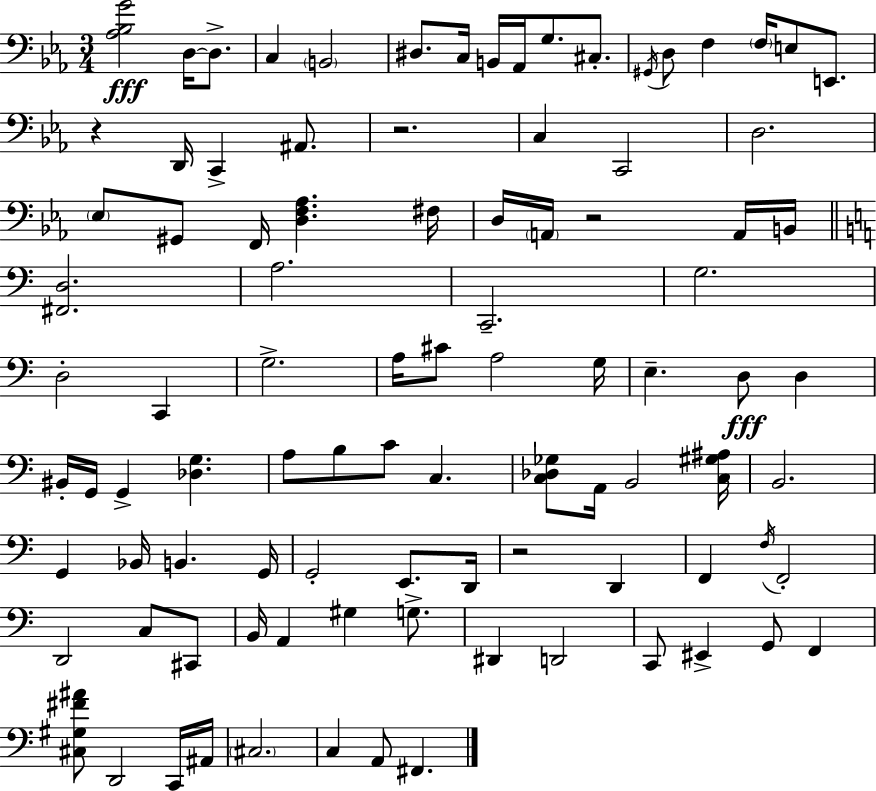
{
  \clef bass
  \numericTimeSignature
  \time 3/4
  \key c \minor
  <aes bes g'>2\fff d16~ d8.-> | c4 \parenthesize b,2 | dis8. c16 b,16 aes,16 g8. cis8.-. | \acciaccatura { gis,16 } d8 f4 \parenthesize f16 e8 e,8. | \break r4 d,16 c,4-> ais,8. | r2. | c4 c,2 | d2. | \break \parenthesize ees8 gis,8 f,16 <d f aes>4. fis16 | d16 \parenthesize a,16 r2 a,16 b,16 | \bar "||" \break \key c \major <fis, d>2. | a2. | c,2.-- | g2. | \break d2-. c,4 | g2.-> | a16 cis'8 a2 g16 | e4.-- d8\fff d4 | \break bis,16-. g,16 g,4-> <des g>4. | a8 b8 c'8 c4. | <c des ges>8 a,16 b,2 <c gis ais>16 | b,2. | \break g,4 bes,16 b,4. g,16 | g,2-. e,8. d,16 | r2 d,4 | f,4 \acciaccatura { f16 } f,2-. | \break d,2 c8 cis,8 | b,16 a,4 gis4 g8.-> | dis,4 d,2 | c,8 eis,4-> g,8 f,4 | \break <cis gis fis' ais'>8 d,2 c,16 ais,16 | \parenthesize cis2. | c4 a,8 fis,4. | \bar "|."
}